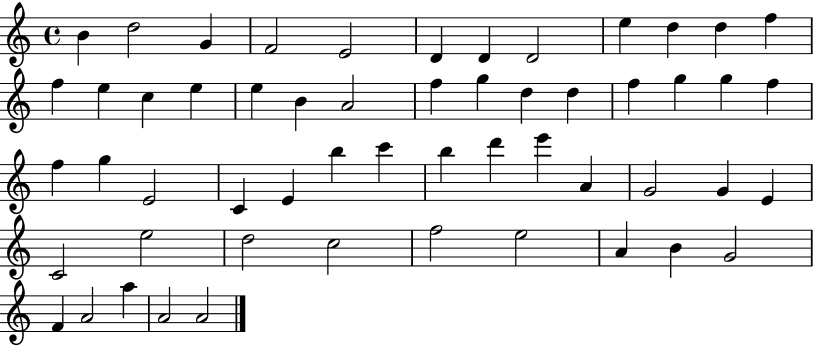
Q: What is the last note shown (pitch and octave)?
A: A4